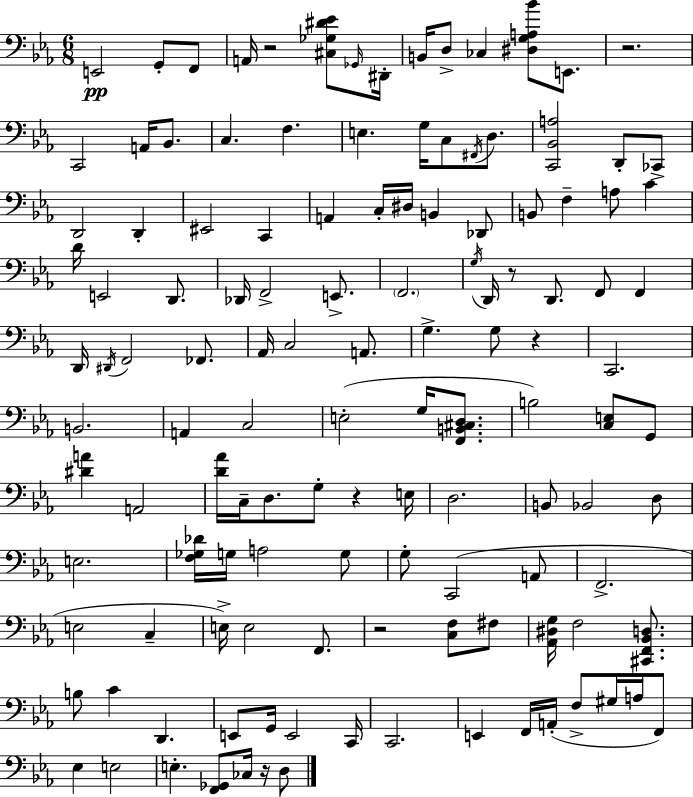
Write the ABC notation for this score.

X:1
T:
M:6/8
L:1/8
K:Eb clef=bass
!pp!=E,,4 .G,, F,, | =A,,/2 z4 [^C,_G,^DE] {_G,,/2} .^D,,/2 | =B,,/2 !accent!D, _C,2 [^D,G,=A,_B] =E,,3/2 | z6 |
C,,4 =A,,/2 B,,3/2 | C,3 F,3 | =E,3 G,/2 C, {/^F,,/2} D,3/2 | [C,,B,,=A,]4 .D,, !accent!_C,, |
D,,4 .D,,2 | ^E,,4 C,,2 | =A,,2 .C,/2 ^D,/2 =B,,2 _D,, | =B,, !tenuto!F,2 =A, C2 |
D/2 =E,,4 D,,3/2 | _D,,/2 !accent!F,,4 !accent!=E,,3/2 | F,,6 | {/G,/2} D,,/2 z D,,3/2 F,, F,,2 |
D,,/2 {/^D,,/2} F,,4 _F,,3/2 | A,,/2 C,4 =A,,3/2 | !accent!G,3 G, z2 | C,,6 |
=B,,6 | =A,,2 C,4 | (.=E,4 G,/2 [F,,=B,,^C,D,]3/2 | =B,4) [C,=E,] G,, |
[^D=A]2 =A,,4 | [DA]/2 !tenuto!C,/2 D,3/2 .G, z2 =E,/2 | D,6 | =B,, _B,,4 D, |
=E,6 | [F,_G,_D]/2 =G,/2 =A,4 =G, | .G, (C,,4 =A,, | !accent!F,,6 |
=E,4 !tenuto!C,2 | !accent!=E,/2) =E,4 F,,3/2 | z4 [C,F,] ^F, | [A,,^D,G,]/2 F,4 [^C,,F,,B,,=D,]3/2 |
=B, C2 D,,3 | =E,, G,,/2 =E,,4 C,,/2 | C,,6 | =E,,2 F,,/2 (.=A,,/2 !accent!F, ^G,/2 =A,/2 F,,) |
E,2 =E,4 | .=E,3 [F,,_G,,] _C,/2 z/2 D, |]